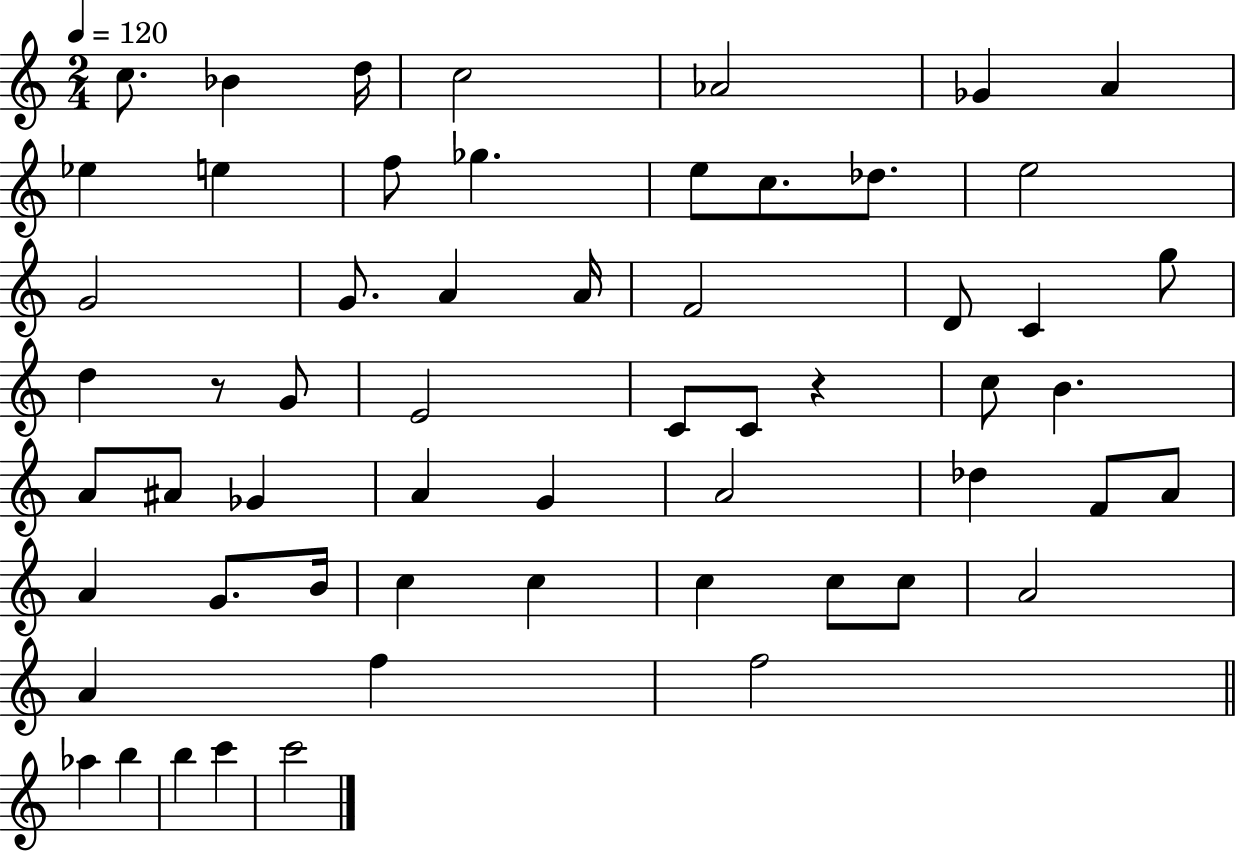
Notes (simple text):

C5/e. Bb4/q D5/s C5/h Ab4/h Gb4/q A4/q Eb5/q E5/q F5/e Gb5/q. E5/e C5/e. Db5/e. E5/h G4/h G4/e. A4/q A4/s F4/h D4/e C4/q G5/e D5/q R/e G4/e E4/h C4/e C4/e R/q C5/e B4/q. A4/e A#4/e Gb4/q A4/q G4/q A4/h Db5/q F4/e A4/e A4/q G4/e. B4/s C5/q C5/q C5/q C5/e C5/e A4/h A4/q F5/q F5/h Ab5/q B5/q B5/q C6/q C6/h